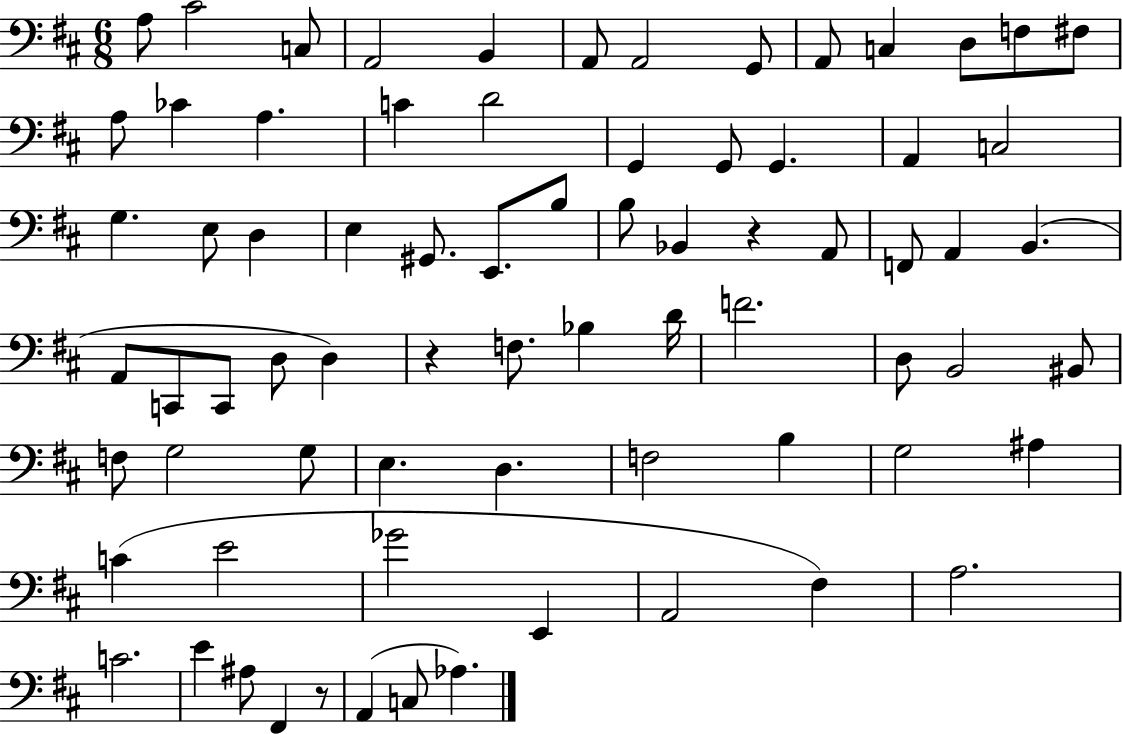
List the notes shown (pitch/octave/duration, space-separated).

A3/e C#4/h C3/e A2/h B2/q A2/e A2/h G2/e A2/e C3/q D3/e F3/e F#3/e A3/e Cb4/q A3/q. C4/q D4/h G2/q G2/e G2/q. A2/q C3/h G3/q. E3/e D3/q E3/q G#2/e. E2/e. B3/e B3/e Bb2/q R/q A2/e F2/e A2/q B2/q. A2/e C2/e C2/e D3/e D3/q R/q F3/e. Bb3/q D4/s F4/h. D3/e B2/h B#2/e F3/e G3/h G3/e E3/q. D3/q. F3/h B3/q G3/h A#3/q C4/q E4/h Gb4/h E2/q A2/h F#3/q A3/h. C4/h. E4/q A#3/e F#2/q R/e A2/q C3/e Ab3/q.